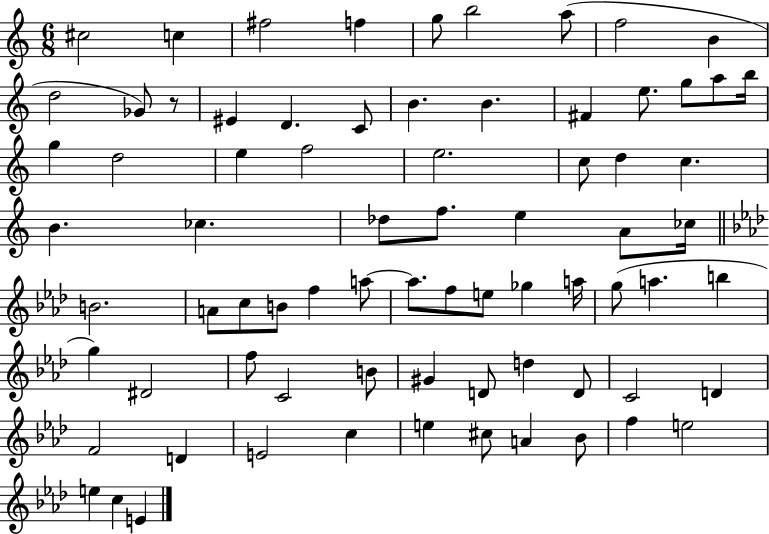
X:1
T:
M:6/8
L:1/8
K:C
^c4 =c2 | ^f4 =f2 | g b4 (a | f4 B2 |
d4 _G) z | ^E2 D3 C | B3 B3 | ^F2 e3/2 g a b/2 |
g2 d4 | e2 f4 | e6 | c d2 c3 |
B3 _c3 | _d f3/2 e2 A _c/2 ||
K:Ab
=B6 | =A c =B f2 =a- | =a3/2 f =e _g2 =a/2 | (g =a3 =b2 |
g2) ^D4 | f C4 =B | ^G2 =D =d2 =D | C4 =D2 |
F4 =D2 | =E4 c2 | =e2 ^c =A2 B | f2 =e4 |
=e2 c2 =E2 |]